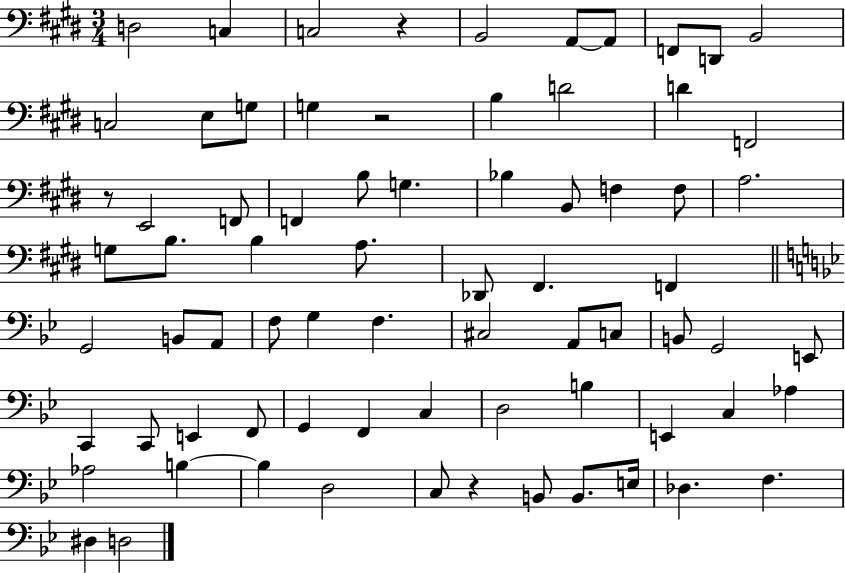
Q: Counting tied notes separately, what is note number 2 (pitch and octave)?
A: C3